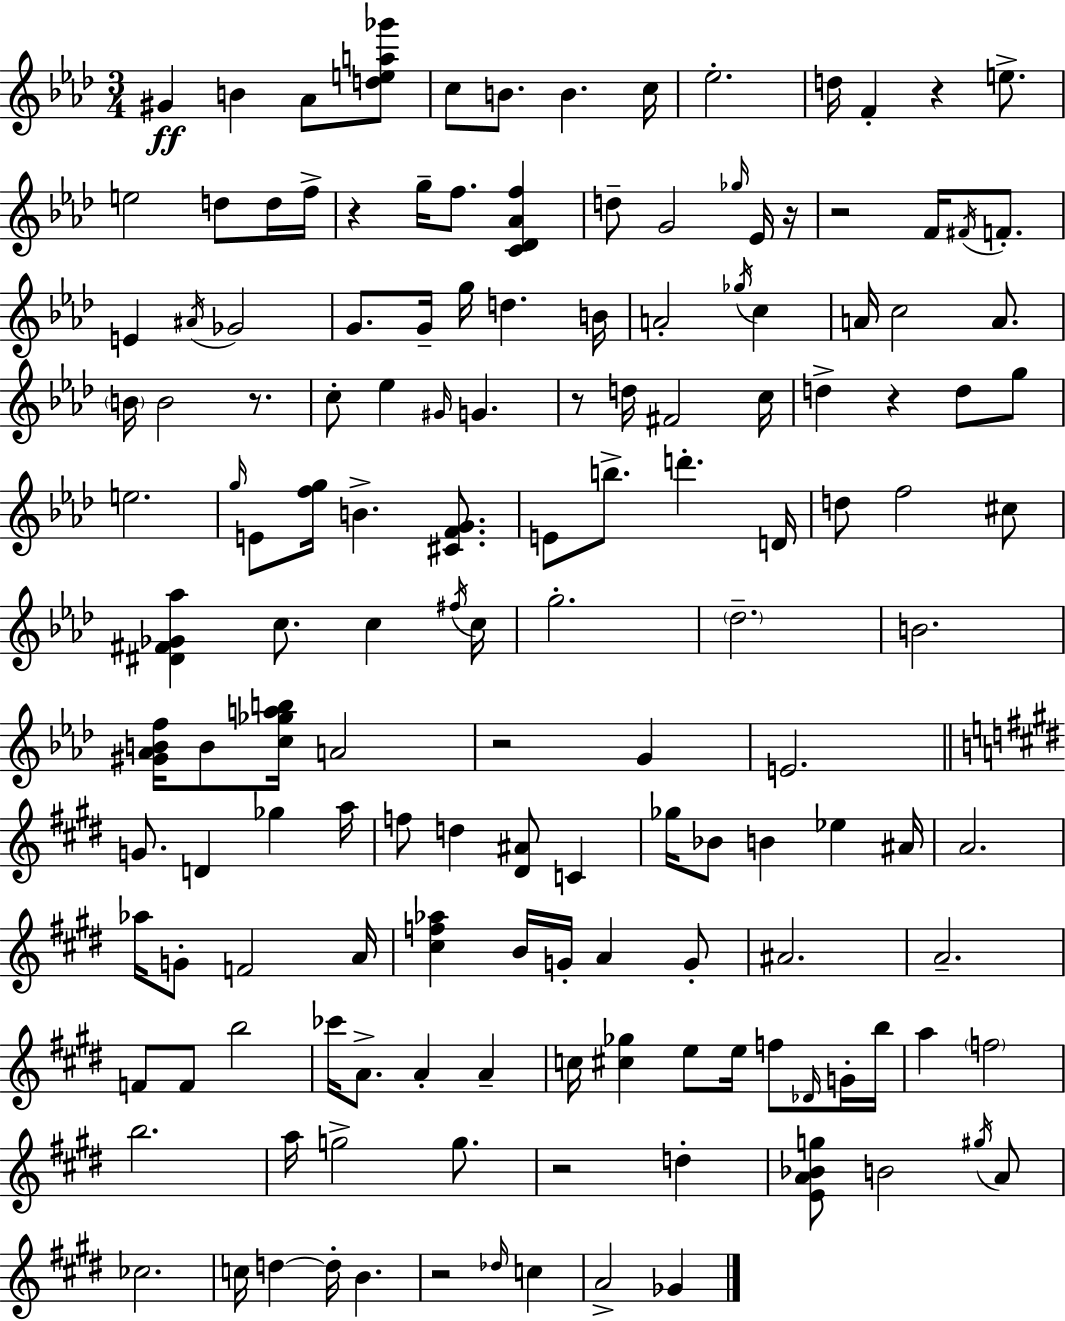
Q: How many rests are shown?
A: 10